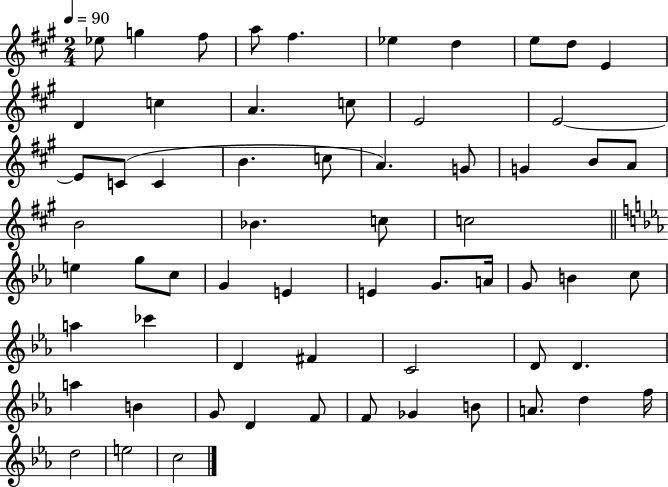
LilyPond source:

{
  \clef treble
  \numericTimeSignature
  \time 2/4
  \key a \major
  \tempo 4 = 90
  ees''8 g''4 fis''8 | a''8 fis''4. | ees''4 d''4 | e''8 d''8 e'4 | \break d'4 c''4 | a'4. c''8 | e'2 | e'2~ | \break e'8 c'8( c'4 | b'4. c''8 | a'4.) g'8 | g'4 b'8 a'8 | \break b'2 | bes'4. c''8 | c''2 | \bar "||" \break \key c \minor e''4 g''8 c''8 | g'4 e'4 | e'4 g'8. a'16 | g'8 b'4 c''8 | \break a''4 ces'''4 | d'4 fis'4 | c'2 | d'8 d'4. | \break a''4 b'4 | g'8 d'4 f'8 | f'8 ges'4 b'8 | a'8. d''4 f''16 | \break d''2 | e''2 | c''2 | \bar "|."
}